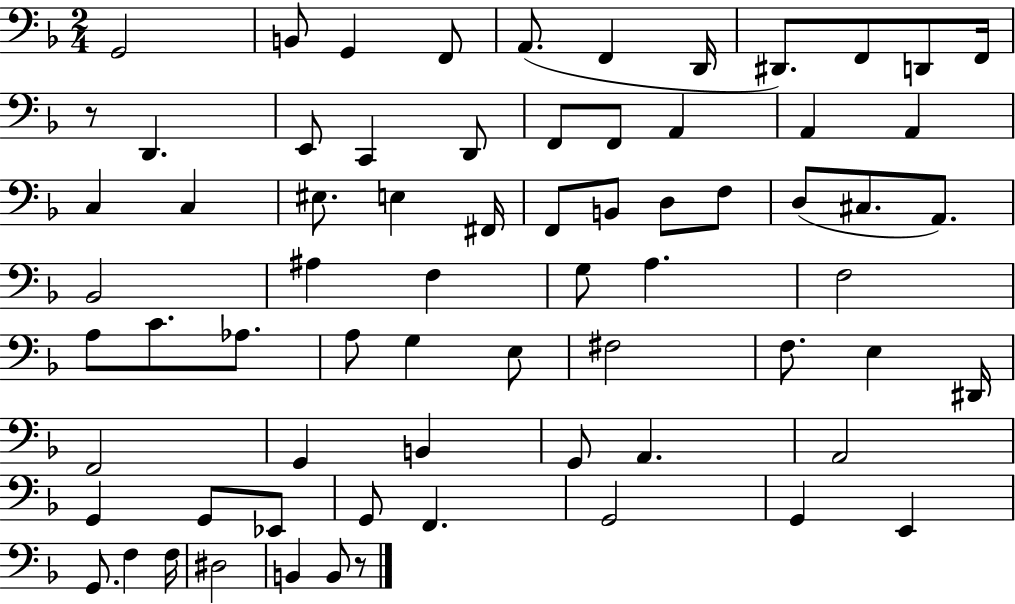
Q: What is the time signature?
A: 2/4